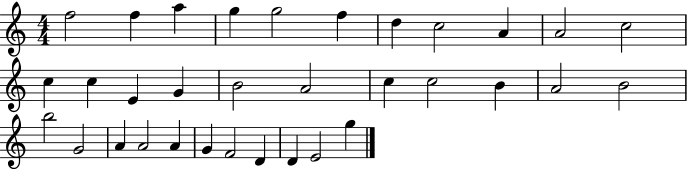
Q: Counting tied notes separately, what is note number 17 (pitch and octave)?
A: A4